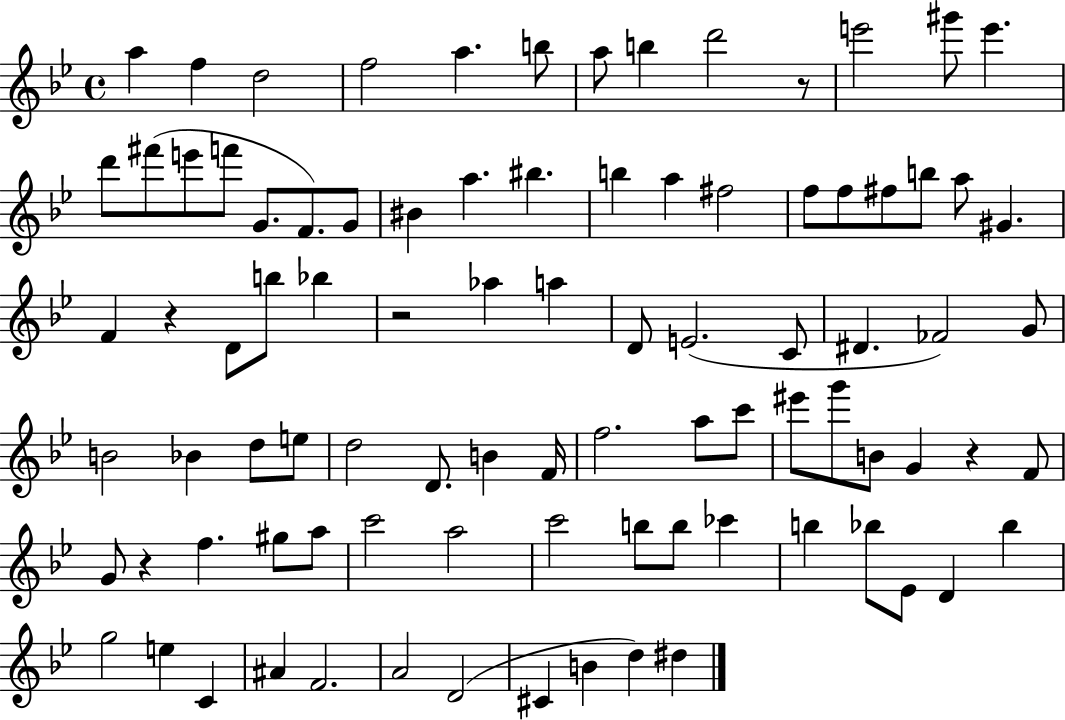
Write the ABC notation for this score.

X:1
T:
M:C
L:1/8
K:Bb
a2 f2 d4 | f4 a3 =b | a =b2 d'4 z | =e'4 ^g' =e'3 |
d' (^f' =e' =f' G3/2 =F3/2) G | ^B2 a3 ^b3 | =b2 a2 ^f4 | f f ^f =b a ^G3 |
F2 z2 D =b _b2 | z4 _a2 =a2 | D (=E6 C | ^D3 _F4) G |
=B4 _B2 d =e | d4 D3/2 =B2 F/2 | f6 a c' | ^e' g' =B G2 z2 F |
G z2 f3 ^g a | c'4 a4 | c'4 =b =b _c'2 | =b2 _b E D2 _b2 |
g4 =e2 C2 | ^A2 F6 | A4 (D4 | ^C2 =B2 d2) ^d2 |]